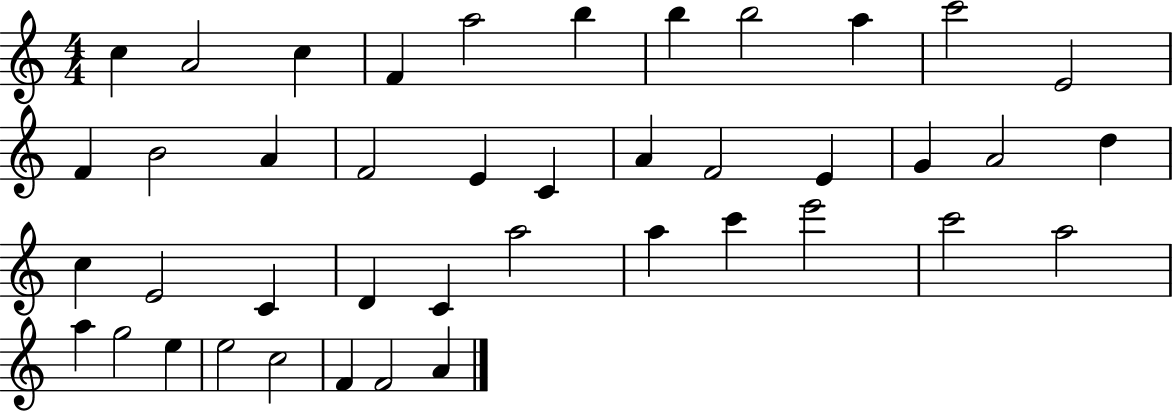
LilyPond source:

{
  \clef treble
  \numericTimeSignature
  \time 4/4
  \key c \major
  c''4 a'2 c''4 | f'4 a''2 b''4 | b''4 b''2 a''4 | c'''2 e'2 | \break f'4 b'2 a'4 | f'2 e'4 c'4 | a'4 f'2 e'4 | g'4 a'2 d''4 | \break c''4 e'2 c'4 | d'4 c'4 a''2 | a''4 c'''4 e'''2 | c'''2 a''2 | \break a''4 g''2 e''4 | e''2 c''2 | f'4 f'2 a'4 | \bar "|."
}